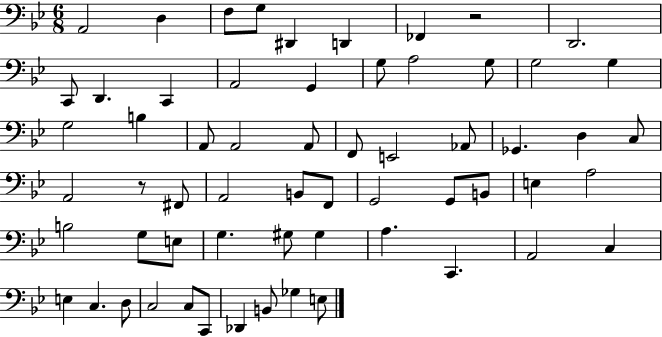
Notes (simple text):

A2/h D3/q F3/e G3/e D#2/q D2/q Fb2/q R/h D2/h. C2/e D2/q. C2/q A2/h G2/q G3/e A3/h G3/e G3/h G3/q G3/h B3/q A2/e A2/h A2/e F2/e E2/h Ab2/e Gb2/q. D3/q C3/e A2/h R/e F#2/e A2/h B2/e F2/e G2/h G2/e B2/e E3/q A3/h B3/h G3/e E3/e G3/q. G#3/e G#3/q A3/q. C2/q. A2/h C3/q E3/q C3/q. D3/e C3/h C3/e C2/e Db2/q B2/e Gb3/q E3/e